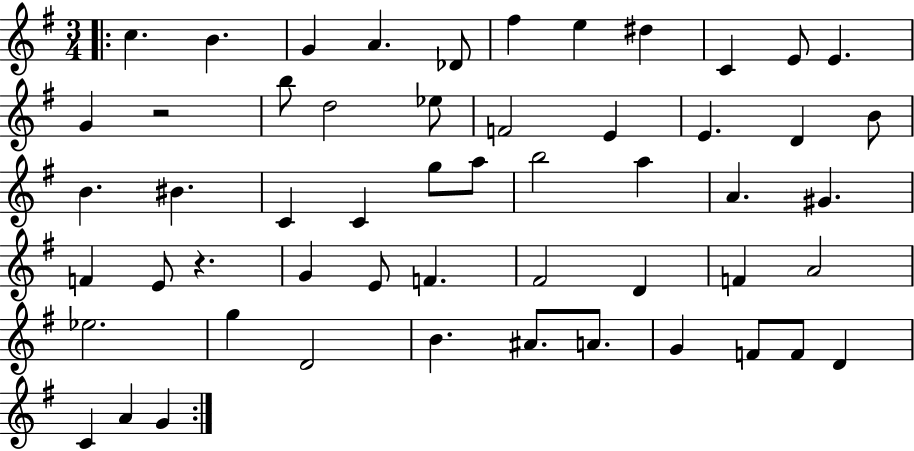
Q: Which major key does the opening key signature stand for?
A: G major